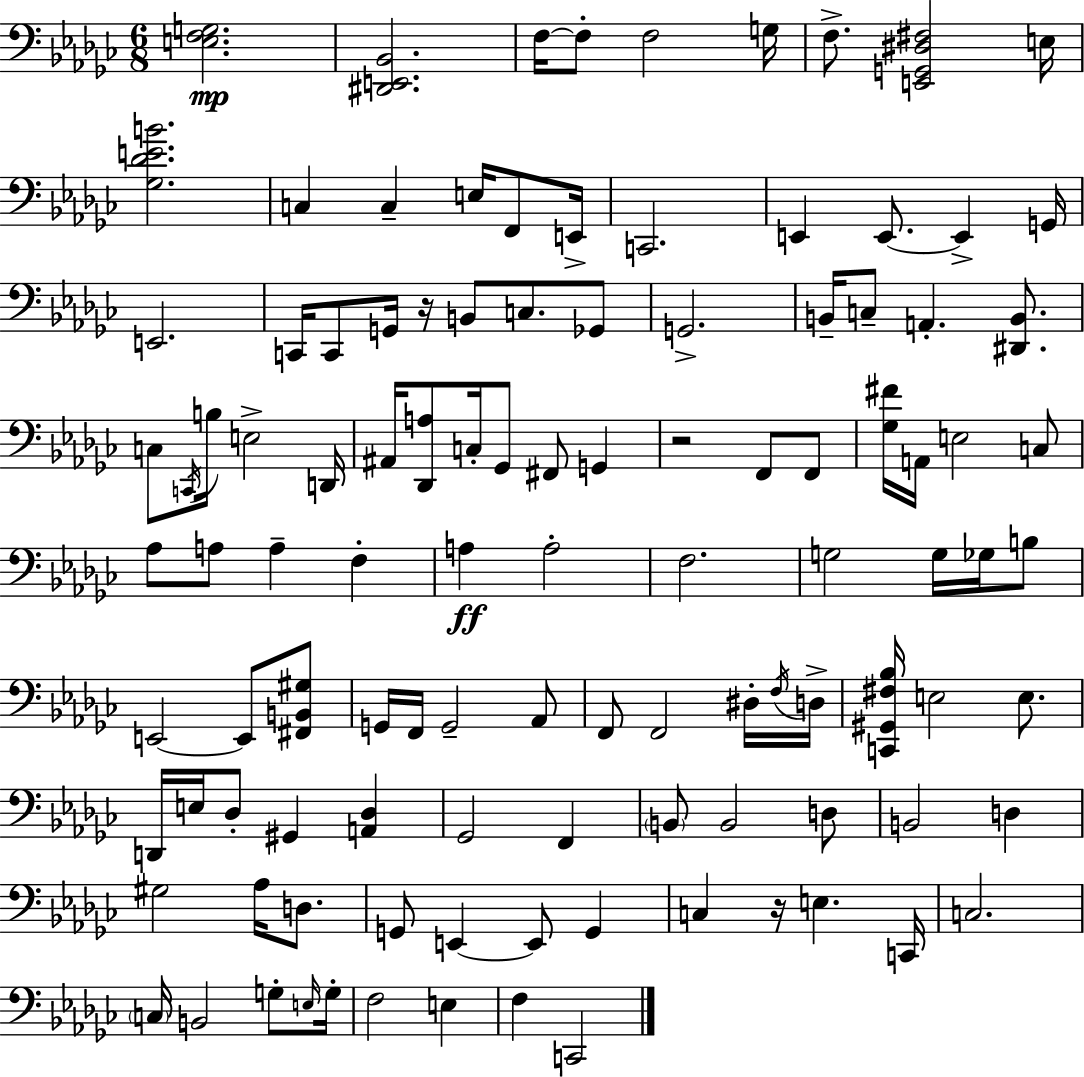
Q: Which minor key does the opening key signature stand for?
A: Eb minor